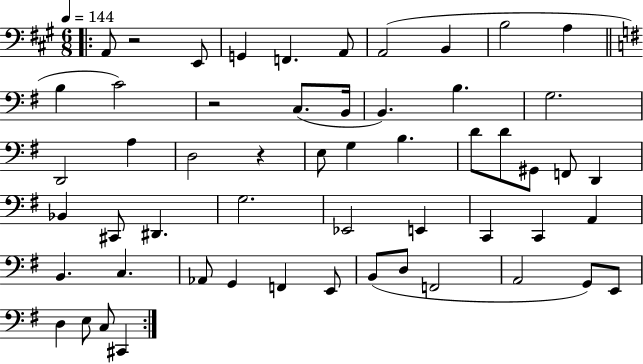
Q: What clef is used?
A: bass